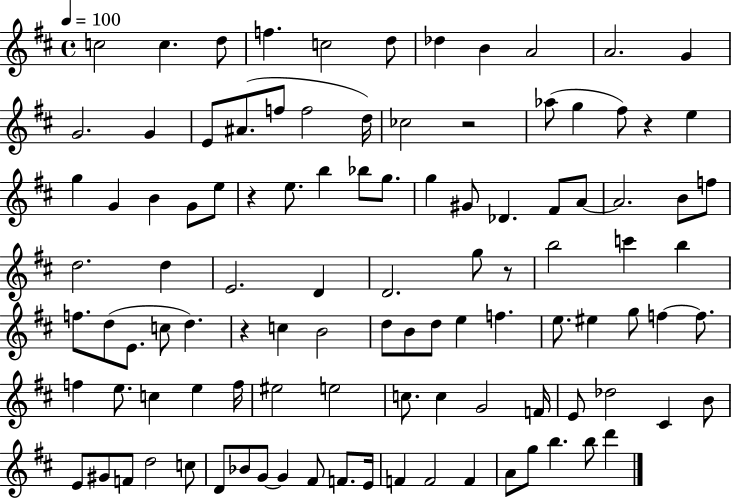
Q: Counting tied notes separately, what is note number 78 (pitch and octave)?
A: E4